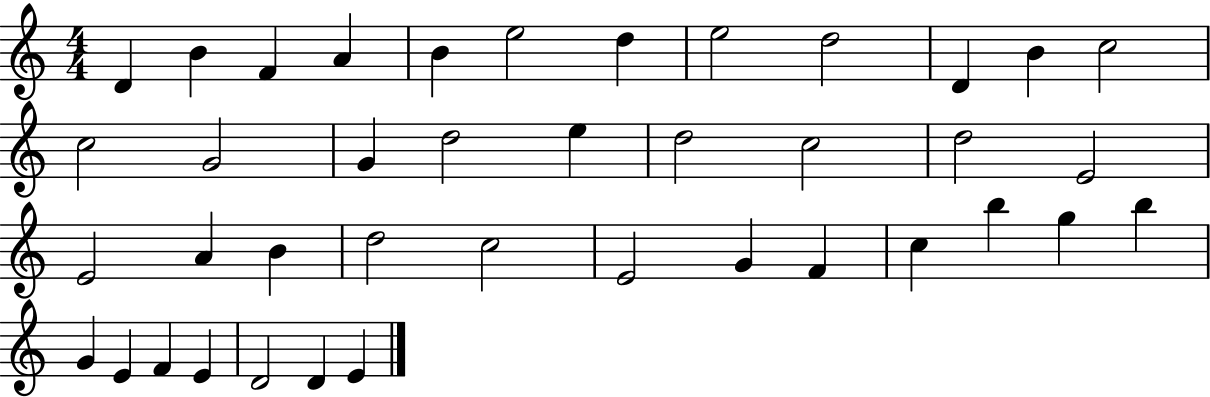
D4/q B4/q F4/q A4/q B4/q E5/h D5/q E5/h D5/h D4/q B4/q C5/h C5/h G4/h G4/q D5/h E5/q D5/h C5/h D5/h E4/h E4/h A4/q B4/q D5/h C5/h E4/h G4/q F4/q C5/q B5/q G5/q B5/q G4/q E4/q F4/q E4/q D4/h D4/q E4/q